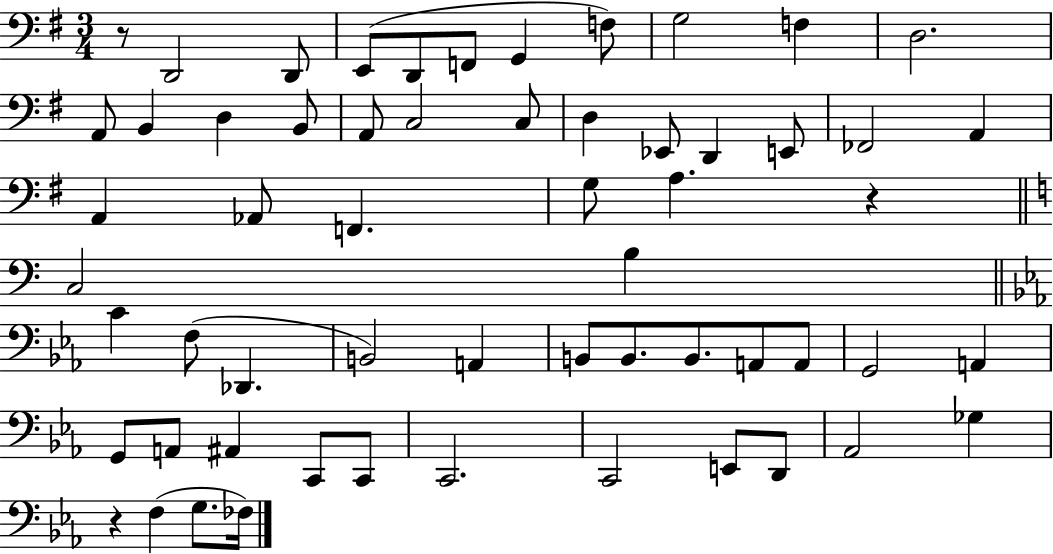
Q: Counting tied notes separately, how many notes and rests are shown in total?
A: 59